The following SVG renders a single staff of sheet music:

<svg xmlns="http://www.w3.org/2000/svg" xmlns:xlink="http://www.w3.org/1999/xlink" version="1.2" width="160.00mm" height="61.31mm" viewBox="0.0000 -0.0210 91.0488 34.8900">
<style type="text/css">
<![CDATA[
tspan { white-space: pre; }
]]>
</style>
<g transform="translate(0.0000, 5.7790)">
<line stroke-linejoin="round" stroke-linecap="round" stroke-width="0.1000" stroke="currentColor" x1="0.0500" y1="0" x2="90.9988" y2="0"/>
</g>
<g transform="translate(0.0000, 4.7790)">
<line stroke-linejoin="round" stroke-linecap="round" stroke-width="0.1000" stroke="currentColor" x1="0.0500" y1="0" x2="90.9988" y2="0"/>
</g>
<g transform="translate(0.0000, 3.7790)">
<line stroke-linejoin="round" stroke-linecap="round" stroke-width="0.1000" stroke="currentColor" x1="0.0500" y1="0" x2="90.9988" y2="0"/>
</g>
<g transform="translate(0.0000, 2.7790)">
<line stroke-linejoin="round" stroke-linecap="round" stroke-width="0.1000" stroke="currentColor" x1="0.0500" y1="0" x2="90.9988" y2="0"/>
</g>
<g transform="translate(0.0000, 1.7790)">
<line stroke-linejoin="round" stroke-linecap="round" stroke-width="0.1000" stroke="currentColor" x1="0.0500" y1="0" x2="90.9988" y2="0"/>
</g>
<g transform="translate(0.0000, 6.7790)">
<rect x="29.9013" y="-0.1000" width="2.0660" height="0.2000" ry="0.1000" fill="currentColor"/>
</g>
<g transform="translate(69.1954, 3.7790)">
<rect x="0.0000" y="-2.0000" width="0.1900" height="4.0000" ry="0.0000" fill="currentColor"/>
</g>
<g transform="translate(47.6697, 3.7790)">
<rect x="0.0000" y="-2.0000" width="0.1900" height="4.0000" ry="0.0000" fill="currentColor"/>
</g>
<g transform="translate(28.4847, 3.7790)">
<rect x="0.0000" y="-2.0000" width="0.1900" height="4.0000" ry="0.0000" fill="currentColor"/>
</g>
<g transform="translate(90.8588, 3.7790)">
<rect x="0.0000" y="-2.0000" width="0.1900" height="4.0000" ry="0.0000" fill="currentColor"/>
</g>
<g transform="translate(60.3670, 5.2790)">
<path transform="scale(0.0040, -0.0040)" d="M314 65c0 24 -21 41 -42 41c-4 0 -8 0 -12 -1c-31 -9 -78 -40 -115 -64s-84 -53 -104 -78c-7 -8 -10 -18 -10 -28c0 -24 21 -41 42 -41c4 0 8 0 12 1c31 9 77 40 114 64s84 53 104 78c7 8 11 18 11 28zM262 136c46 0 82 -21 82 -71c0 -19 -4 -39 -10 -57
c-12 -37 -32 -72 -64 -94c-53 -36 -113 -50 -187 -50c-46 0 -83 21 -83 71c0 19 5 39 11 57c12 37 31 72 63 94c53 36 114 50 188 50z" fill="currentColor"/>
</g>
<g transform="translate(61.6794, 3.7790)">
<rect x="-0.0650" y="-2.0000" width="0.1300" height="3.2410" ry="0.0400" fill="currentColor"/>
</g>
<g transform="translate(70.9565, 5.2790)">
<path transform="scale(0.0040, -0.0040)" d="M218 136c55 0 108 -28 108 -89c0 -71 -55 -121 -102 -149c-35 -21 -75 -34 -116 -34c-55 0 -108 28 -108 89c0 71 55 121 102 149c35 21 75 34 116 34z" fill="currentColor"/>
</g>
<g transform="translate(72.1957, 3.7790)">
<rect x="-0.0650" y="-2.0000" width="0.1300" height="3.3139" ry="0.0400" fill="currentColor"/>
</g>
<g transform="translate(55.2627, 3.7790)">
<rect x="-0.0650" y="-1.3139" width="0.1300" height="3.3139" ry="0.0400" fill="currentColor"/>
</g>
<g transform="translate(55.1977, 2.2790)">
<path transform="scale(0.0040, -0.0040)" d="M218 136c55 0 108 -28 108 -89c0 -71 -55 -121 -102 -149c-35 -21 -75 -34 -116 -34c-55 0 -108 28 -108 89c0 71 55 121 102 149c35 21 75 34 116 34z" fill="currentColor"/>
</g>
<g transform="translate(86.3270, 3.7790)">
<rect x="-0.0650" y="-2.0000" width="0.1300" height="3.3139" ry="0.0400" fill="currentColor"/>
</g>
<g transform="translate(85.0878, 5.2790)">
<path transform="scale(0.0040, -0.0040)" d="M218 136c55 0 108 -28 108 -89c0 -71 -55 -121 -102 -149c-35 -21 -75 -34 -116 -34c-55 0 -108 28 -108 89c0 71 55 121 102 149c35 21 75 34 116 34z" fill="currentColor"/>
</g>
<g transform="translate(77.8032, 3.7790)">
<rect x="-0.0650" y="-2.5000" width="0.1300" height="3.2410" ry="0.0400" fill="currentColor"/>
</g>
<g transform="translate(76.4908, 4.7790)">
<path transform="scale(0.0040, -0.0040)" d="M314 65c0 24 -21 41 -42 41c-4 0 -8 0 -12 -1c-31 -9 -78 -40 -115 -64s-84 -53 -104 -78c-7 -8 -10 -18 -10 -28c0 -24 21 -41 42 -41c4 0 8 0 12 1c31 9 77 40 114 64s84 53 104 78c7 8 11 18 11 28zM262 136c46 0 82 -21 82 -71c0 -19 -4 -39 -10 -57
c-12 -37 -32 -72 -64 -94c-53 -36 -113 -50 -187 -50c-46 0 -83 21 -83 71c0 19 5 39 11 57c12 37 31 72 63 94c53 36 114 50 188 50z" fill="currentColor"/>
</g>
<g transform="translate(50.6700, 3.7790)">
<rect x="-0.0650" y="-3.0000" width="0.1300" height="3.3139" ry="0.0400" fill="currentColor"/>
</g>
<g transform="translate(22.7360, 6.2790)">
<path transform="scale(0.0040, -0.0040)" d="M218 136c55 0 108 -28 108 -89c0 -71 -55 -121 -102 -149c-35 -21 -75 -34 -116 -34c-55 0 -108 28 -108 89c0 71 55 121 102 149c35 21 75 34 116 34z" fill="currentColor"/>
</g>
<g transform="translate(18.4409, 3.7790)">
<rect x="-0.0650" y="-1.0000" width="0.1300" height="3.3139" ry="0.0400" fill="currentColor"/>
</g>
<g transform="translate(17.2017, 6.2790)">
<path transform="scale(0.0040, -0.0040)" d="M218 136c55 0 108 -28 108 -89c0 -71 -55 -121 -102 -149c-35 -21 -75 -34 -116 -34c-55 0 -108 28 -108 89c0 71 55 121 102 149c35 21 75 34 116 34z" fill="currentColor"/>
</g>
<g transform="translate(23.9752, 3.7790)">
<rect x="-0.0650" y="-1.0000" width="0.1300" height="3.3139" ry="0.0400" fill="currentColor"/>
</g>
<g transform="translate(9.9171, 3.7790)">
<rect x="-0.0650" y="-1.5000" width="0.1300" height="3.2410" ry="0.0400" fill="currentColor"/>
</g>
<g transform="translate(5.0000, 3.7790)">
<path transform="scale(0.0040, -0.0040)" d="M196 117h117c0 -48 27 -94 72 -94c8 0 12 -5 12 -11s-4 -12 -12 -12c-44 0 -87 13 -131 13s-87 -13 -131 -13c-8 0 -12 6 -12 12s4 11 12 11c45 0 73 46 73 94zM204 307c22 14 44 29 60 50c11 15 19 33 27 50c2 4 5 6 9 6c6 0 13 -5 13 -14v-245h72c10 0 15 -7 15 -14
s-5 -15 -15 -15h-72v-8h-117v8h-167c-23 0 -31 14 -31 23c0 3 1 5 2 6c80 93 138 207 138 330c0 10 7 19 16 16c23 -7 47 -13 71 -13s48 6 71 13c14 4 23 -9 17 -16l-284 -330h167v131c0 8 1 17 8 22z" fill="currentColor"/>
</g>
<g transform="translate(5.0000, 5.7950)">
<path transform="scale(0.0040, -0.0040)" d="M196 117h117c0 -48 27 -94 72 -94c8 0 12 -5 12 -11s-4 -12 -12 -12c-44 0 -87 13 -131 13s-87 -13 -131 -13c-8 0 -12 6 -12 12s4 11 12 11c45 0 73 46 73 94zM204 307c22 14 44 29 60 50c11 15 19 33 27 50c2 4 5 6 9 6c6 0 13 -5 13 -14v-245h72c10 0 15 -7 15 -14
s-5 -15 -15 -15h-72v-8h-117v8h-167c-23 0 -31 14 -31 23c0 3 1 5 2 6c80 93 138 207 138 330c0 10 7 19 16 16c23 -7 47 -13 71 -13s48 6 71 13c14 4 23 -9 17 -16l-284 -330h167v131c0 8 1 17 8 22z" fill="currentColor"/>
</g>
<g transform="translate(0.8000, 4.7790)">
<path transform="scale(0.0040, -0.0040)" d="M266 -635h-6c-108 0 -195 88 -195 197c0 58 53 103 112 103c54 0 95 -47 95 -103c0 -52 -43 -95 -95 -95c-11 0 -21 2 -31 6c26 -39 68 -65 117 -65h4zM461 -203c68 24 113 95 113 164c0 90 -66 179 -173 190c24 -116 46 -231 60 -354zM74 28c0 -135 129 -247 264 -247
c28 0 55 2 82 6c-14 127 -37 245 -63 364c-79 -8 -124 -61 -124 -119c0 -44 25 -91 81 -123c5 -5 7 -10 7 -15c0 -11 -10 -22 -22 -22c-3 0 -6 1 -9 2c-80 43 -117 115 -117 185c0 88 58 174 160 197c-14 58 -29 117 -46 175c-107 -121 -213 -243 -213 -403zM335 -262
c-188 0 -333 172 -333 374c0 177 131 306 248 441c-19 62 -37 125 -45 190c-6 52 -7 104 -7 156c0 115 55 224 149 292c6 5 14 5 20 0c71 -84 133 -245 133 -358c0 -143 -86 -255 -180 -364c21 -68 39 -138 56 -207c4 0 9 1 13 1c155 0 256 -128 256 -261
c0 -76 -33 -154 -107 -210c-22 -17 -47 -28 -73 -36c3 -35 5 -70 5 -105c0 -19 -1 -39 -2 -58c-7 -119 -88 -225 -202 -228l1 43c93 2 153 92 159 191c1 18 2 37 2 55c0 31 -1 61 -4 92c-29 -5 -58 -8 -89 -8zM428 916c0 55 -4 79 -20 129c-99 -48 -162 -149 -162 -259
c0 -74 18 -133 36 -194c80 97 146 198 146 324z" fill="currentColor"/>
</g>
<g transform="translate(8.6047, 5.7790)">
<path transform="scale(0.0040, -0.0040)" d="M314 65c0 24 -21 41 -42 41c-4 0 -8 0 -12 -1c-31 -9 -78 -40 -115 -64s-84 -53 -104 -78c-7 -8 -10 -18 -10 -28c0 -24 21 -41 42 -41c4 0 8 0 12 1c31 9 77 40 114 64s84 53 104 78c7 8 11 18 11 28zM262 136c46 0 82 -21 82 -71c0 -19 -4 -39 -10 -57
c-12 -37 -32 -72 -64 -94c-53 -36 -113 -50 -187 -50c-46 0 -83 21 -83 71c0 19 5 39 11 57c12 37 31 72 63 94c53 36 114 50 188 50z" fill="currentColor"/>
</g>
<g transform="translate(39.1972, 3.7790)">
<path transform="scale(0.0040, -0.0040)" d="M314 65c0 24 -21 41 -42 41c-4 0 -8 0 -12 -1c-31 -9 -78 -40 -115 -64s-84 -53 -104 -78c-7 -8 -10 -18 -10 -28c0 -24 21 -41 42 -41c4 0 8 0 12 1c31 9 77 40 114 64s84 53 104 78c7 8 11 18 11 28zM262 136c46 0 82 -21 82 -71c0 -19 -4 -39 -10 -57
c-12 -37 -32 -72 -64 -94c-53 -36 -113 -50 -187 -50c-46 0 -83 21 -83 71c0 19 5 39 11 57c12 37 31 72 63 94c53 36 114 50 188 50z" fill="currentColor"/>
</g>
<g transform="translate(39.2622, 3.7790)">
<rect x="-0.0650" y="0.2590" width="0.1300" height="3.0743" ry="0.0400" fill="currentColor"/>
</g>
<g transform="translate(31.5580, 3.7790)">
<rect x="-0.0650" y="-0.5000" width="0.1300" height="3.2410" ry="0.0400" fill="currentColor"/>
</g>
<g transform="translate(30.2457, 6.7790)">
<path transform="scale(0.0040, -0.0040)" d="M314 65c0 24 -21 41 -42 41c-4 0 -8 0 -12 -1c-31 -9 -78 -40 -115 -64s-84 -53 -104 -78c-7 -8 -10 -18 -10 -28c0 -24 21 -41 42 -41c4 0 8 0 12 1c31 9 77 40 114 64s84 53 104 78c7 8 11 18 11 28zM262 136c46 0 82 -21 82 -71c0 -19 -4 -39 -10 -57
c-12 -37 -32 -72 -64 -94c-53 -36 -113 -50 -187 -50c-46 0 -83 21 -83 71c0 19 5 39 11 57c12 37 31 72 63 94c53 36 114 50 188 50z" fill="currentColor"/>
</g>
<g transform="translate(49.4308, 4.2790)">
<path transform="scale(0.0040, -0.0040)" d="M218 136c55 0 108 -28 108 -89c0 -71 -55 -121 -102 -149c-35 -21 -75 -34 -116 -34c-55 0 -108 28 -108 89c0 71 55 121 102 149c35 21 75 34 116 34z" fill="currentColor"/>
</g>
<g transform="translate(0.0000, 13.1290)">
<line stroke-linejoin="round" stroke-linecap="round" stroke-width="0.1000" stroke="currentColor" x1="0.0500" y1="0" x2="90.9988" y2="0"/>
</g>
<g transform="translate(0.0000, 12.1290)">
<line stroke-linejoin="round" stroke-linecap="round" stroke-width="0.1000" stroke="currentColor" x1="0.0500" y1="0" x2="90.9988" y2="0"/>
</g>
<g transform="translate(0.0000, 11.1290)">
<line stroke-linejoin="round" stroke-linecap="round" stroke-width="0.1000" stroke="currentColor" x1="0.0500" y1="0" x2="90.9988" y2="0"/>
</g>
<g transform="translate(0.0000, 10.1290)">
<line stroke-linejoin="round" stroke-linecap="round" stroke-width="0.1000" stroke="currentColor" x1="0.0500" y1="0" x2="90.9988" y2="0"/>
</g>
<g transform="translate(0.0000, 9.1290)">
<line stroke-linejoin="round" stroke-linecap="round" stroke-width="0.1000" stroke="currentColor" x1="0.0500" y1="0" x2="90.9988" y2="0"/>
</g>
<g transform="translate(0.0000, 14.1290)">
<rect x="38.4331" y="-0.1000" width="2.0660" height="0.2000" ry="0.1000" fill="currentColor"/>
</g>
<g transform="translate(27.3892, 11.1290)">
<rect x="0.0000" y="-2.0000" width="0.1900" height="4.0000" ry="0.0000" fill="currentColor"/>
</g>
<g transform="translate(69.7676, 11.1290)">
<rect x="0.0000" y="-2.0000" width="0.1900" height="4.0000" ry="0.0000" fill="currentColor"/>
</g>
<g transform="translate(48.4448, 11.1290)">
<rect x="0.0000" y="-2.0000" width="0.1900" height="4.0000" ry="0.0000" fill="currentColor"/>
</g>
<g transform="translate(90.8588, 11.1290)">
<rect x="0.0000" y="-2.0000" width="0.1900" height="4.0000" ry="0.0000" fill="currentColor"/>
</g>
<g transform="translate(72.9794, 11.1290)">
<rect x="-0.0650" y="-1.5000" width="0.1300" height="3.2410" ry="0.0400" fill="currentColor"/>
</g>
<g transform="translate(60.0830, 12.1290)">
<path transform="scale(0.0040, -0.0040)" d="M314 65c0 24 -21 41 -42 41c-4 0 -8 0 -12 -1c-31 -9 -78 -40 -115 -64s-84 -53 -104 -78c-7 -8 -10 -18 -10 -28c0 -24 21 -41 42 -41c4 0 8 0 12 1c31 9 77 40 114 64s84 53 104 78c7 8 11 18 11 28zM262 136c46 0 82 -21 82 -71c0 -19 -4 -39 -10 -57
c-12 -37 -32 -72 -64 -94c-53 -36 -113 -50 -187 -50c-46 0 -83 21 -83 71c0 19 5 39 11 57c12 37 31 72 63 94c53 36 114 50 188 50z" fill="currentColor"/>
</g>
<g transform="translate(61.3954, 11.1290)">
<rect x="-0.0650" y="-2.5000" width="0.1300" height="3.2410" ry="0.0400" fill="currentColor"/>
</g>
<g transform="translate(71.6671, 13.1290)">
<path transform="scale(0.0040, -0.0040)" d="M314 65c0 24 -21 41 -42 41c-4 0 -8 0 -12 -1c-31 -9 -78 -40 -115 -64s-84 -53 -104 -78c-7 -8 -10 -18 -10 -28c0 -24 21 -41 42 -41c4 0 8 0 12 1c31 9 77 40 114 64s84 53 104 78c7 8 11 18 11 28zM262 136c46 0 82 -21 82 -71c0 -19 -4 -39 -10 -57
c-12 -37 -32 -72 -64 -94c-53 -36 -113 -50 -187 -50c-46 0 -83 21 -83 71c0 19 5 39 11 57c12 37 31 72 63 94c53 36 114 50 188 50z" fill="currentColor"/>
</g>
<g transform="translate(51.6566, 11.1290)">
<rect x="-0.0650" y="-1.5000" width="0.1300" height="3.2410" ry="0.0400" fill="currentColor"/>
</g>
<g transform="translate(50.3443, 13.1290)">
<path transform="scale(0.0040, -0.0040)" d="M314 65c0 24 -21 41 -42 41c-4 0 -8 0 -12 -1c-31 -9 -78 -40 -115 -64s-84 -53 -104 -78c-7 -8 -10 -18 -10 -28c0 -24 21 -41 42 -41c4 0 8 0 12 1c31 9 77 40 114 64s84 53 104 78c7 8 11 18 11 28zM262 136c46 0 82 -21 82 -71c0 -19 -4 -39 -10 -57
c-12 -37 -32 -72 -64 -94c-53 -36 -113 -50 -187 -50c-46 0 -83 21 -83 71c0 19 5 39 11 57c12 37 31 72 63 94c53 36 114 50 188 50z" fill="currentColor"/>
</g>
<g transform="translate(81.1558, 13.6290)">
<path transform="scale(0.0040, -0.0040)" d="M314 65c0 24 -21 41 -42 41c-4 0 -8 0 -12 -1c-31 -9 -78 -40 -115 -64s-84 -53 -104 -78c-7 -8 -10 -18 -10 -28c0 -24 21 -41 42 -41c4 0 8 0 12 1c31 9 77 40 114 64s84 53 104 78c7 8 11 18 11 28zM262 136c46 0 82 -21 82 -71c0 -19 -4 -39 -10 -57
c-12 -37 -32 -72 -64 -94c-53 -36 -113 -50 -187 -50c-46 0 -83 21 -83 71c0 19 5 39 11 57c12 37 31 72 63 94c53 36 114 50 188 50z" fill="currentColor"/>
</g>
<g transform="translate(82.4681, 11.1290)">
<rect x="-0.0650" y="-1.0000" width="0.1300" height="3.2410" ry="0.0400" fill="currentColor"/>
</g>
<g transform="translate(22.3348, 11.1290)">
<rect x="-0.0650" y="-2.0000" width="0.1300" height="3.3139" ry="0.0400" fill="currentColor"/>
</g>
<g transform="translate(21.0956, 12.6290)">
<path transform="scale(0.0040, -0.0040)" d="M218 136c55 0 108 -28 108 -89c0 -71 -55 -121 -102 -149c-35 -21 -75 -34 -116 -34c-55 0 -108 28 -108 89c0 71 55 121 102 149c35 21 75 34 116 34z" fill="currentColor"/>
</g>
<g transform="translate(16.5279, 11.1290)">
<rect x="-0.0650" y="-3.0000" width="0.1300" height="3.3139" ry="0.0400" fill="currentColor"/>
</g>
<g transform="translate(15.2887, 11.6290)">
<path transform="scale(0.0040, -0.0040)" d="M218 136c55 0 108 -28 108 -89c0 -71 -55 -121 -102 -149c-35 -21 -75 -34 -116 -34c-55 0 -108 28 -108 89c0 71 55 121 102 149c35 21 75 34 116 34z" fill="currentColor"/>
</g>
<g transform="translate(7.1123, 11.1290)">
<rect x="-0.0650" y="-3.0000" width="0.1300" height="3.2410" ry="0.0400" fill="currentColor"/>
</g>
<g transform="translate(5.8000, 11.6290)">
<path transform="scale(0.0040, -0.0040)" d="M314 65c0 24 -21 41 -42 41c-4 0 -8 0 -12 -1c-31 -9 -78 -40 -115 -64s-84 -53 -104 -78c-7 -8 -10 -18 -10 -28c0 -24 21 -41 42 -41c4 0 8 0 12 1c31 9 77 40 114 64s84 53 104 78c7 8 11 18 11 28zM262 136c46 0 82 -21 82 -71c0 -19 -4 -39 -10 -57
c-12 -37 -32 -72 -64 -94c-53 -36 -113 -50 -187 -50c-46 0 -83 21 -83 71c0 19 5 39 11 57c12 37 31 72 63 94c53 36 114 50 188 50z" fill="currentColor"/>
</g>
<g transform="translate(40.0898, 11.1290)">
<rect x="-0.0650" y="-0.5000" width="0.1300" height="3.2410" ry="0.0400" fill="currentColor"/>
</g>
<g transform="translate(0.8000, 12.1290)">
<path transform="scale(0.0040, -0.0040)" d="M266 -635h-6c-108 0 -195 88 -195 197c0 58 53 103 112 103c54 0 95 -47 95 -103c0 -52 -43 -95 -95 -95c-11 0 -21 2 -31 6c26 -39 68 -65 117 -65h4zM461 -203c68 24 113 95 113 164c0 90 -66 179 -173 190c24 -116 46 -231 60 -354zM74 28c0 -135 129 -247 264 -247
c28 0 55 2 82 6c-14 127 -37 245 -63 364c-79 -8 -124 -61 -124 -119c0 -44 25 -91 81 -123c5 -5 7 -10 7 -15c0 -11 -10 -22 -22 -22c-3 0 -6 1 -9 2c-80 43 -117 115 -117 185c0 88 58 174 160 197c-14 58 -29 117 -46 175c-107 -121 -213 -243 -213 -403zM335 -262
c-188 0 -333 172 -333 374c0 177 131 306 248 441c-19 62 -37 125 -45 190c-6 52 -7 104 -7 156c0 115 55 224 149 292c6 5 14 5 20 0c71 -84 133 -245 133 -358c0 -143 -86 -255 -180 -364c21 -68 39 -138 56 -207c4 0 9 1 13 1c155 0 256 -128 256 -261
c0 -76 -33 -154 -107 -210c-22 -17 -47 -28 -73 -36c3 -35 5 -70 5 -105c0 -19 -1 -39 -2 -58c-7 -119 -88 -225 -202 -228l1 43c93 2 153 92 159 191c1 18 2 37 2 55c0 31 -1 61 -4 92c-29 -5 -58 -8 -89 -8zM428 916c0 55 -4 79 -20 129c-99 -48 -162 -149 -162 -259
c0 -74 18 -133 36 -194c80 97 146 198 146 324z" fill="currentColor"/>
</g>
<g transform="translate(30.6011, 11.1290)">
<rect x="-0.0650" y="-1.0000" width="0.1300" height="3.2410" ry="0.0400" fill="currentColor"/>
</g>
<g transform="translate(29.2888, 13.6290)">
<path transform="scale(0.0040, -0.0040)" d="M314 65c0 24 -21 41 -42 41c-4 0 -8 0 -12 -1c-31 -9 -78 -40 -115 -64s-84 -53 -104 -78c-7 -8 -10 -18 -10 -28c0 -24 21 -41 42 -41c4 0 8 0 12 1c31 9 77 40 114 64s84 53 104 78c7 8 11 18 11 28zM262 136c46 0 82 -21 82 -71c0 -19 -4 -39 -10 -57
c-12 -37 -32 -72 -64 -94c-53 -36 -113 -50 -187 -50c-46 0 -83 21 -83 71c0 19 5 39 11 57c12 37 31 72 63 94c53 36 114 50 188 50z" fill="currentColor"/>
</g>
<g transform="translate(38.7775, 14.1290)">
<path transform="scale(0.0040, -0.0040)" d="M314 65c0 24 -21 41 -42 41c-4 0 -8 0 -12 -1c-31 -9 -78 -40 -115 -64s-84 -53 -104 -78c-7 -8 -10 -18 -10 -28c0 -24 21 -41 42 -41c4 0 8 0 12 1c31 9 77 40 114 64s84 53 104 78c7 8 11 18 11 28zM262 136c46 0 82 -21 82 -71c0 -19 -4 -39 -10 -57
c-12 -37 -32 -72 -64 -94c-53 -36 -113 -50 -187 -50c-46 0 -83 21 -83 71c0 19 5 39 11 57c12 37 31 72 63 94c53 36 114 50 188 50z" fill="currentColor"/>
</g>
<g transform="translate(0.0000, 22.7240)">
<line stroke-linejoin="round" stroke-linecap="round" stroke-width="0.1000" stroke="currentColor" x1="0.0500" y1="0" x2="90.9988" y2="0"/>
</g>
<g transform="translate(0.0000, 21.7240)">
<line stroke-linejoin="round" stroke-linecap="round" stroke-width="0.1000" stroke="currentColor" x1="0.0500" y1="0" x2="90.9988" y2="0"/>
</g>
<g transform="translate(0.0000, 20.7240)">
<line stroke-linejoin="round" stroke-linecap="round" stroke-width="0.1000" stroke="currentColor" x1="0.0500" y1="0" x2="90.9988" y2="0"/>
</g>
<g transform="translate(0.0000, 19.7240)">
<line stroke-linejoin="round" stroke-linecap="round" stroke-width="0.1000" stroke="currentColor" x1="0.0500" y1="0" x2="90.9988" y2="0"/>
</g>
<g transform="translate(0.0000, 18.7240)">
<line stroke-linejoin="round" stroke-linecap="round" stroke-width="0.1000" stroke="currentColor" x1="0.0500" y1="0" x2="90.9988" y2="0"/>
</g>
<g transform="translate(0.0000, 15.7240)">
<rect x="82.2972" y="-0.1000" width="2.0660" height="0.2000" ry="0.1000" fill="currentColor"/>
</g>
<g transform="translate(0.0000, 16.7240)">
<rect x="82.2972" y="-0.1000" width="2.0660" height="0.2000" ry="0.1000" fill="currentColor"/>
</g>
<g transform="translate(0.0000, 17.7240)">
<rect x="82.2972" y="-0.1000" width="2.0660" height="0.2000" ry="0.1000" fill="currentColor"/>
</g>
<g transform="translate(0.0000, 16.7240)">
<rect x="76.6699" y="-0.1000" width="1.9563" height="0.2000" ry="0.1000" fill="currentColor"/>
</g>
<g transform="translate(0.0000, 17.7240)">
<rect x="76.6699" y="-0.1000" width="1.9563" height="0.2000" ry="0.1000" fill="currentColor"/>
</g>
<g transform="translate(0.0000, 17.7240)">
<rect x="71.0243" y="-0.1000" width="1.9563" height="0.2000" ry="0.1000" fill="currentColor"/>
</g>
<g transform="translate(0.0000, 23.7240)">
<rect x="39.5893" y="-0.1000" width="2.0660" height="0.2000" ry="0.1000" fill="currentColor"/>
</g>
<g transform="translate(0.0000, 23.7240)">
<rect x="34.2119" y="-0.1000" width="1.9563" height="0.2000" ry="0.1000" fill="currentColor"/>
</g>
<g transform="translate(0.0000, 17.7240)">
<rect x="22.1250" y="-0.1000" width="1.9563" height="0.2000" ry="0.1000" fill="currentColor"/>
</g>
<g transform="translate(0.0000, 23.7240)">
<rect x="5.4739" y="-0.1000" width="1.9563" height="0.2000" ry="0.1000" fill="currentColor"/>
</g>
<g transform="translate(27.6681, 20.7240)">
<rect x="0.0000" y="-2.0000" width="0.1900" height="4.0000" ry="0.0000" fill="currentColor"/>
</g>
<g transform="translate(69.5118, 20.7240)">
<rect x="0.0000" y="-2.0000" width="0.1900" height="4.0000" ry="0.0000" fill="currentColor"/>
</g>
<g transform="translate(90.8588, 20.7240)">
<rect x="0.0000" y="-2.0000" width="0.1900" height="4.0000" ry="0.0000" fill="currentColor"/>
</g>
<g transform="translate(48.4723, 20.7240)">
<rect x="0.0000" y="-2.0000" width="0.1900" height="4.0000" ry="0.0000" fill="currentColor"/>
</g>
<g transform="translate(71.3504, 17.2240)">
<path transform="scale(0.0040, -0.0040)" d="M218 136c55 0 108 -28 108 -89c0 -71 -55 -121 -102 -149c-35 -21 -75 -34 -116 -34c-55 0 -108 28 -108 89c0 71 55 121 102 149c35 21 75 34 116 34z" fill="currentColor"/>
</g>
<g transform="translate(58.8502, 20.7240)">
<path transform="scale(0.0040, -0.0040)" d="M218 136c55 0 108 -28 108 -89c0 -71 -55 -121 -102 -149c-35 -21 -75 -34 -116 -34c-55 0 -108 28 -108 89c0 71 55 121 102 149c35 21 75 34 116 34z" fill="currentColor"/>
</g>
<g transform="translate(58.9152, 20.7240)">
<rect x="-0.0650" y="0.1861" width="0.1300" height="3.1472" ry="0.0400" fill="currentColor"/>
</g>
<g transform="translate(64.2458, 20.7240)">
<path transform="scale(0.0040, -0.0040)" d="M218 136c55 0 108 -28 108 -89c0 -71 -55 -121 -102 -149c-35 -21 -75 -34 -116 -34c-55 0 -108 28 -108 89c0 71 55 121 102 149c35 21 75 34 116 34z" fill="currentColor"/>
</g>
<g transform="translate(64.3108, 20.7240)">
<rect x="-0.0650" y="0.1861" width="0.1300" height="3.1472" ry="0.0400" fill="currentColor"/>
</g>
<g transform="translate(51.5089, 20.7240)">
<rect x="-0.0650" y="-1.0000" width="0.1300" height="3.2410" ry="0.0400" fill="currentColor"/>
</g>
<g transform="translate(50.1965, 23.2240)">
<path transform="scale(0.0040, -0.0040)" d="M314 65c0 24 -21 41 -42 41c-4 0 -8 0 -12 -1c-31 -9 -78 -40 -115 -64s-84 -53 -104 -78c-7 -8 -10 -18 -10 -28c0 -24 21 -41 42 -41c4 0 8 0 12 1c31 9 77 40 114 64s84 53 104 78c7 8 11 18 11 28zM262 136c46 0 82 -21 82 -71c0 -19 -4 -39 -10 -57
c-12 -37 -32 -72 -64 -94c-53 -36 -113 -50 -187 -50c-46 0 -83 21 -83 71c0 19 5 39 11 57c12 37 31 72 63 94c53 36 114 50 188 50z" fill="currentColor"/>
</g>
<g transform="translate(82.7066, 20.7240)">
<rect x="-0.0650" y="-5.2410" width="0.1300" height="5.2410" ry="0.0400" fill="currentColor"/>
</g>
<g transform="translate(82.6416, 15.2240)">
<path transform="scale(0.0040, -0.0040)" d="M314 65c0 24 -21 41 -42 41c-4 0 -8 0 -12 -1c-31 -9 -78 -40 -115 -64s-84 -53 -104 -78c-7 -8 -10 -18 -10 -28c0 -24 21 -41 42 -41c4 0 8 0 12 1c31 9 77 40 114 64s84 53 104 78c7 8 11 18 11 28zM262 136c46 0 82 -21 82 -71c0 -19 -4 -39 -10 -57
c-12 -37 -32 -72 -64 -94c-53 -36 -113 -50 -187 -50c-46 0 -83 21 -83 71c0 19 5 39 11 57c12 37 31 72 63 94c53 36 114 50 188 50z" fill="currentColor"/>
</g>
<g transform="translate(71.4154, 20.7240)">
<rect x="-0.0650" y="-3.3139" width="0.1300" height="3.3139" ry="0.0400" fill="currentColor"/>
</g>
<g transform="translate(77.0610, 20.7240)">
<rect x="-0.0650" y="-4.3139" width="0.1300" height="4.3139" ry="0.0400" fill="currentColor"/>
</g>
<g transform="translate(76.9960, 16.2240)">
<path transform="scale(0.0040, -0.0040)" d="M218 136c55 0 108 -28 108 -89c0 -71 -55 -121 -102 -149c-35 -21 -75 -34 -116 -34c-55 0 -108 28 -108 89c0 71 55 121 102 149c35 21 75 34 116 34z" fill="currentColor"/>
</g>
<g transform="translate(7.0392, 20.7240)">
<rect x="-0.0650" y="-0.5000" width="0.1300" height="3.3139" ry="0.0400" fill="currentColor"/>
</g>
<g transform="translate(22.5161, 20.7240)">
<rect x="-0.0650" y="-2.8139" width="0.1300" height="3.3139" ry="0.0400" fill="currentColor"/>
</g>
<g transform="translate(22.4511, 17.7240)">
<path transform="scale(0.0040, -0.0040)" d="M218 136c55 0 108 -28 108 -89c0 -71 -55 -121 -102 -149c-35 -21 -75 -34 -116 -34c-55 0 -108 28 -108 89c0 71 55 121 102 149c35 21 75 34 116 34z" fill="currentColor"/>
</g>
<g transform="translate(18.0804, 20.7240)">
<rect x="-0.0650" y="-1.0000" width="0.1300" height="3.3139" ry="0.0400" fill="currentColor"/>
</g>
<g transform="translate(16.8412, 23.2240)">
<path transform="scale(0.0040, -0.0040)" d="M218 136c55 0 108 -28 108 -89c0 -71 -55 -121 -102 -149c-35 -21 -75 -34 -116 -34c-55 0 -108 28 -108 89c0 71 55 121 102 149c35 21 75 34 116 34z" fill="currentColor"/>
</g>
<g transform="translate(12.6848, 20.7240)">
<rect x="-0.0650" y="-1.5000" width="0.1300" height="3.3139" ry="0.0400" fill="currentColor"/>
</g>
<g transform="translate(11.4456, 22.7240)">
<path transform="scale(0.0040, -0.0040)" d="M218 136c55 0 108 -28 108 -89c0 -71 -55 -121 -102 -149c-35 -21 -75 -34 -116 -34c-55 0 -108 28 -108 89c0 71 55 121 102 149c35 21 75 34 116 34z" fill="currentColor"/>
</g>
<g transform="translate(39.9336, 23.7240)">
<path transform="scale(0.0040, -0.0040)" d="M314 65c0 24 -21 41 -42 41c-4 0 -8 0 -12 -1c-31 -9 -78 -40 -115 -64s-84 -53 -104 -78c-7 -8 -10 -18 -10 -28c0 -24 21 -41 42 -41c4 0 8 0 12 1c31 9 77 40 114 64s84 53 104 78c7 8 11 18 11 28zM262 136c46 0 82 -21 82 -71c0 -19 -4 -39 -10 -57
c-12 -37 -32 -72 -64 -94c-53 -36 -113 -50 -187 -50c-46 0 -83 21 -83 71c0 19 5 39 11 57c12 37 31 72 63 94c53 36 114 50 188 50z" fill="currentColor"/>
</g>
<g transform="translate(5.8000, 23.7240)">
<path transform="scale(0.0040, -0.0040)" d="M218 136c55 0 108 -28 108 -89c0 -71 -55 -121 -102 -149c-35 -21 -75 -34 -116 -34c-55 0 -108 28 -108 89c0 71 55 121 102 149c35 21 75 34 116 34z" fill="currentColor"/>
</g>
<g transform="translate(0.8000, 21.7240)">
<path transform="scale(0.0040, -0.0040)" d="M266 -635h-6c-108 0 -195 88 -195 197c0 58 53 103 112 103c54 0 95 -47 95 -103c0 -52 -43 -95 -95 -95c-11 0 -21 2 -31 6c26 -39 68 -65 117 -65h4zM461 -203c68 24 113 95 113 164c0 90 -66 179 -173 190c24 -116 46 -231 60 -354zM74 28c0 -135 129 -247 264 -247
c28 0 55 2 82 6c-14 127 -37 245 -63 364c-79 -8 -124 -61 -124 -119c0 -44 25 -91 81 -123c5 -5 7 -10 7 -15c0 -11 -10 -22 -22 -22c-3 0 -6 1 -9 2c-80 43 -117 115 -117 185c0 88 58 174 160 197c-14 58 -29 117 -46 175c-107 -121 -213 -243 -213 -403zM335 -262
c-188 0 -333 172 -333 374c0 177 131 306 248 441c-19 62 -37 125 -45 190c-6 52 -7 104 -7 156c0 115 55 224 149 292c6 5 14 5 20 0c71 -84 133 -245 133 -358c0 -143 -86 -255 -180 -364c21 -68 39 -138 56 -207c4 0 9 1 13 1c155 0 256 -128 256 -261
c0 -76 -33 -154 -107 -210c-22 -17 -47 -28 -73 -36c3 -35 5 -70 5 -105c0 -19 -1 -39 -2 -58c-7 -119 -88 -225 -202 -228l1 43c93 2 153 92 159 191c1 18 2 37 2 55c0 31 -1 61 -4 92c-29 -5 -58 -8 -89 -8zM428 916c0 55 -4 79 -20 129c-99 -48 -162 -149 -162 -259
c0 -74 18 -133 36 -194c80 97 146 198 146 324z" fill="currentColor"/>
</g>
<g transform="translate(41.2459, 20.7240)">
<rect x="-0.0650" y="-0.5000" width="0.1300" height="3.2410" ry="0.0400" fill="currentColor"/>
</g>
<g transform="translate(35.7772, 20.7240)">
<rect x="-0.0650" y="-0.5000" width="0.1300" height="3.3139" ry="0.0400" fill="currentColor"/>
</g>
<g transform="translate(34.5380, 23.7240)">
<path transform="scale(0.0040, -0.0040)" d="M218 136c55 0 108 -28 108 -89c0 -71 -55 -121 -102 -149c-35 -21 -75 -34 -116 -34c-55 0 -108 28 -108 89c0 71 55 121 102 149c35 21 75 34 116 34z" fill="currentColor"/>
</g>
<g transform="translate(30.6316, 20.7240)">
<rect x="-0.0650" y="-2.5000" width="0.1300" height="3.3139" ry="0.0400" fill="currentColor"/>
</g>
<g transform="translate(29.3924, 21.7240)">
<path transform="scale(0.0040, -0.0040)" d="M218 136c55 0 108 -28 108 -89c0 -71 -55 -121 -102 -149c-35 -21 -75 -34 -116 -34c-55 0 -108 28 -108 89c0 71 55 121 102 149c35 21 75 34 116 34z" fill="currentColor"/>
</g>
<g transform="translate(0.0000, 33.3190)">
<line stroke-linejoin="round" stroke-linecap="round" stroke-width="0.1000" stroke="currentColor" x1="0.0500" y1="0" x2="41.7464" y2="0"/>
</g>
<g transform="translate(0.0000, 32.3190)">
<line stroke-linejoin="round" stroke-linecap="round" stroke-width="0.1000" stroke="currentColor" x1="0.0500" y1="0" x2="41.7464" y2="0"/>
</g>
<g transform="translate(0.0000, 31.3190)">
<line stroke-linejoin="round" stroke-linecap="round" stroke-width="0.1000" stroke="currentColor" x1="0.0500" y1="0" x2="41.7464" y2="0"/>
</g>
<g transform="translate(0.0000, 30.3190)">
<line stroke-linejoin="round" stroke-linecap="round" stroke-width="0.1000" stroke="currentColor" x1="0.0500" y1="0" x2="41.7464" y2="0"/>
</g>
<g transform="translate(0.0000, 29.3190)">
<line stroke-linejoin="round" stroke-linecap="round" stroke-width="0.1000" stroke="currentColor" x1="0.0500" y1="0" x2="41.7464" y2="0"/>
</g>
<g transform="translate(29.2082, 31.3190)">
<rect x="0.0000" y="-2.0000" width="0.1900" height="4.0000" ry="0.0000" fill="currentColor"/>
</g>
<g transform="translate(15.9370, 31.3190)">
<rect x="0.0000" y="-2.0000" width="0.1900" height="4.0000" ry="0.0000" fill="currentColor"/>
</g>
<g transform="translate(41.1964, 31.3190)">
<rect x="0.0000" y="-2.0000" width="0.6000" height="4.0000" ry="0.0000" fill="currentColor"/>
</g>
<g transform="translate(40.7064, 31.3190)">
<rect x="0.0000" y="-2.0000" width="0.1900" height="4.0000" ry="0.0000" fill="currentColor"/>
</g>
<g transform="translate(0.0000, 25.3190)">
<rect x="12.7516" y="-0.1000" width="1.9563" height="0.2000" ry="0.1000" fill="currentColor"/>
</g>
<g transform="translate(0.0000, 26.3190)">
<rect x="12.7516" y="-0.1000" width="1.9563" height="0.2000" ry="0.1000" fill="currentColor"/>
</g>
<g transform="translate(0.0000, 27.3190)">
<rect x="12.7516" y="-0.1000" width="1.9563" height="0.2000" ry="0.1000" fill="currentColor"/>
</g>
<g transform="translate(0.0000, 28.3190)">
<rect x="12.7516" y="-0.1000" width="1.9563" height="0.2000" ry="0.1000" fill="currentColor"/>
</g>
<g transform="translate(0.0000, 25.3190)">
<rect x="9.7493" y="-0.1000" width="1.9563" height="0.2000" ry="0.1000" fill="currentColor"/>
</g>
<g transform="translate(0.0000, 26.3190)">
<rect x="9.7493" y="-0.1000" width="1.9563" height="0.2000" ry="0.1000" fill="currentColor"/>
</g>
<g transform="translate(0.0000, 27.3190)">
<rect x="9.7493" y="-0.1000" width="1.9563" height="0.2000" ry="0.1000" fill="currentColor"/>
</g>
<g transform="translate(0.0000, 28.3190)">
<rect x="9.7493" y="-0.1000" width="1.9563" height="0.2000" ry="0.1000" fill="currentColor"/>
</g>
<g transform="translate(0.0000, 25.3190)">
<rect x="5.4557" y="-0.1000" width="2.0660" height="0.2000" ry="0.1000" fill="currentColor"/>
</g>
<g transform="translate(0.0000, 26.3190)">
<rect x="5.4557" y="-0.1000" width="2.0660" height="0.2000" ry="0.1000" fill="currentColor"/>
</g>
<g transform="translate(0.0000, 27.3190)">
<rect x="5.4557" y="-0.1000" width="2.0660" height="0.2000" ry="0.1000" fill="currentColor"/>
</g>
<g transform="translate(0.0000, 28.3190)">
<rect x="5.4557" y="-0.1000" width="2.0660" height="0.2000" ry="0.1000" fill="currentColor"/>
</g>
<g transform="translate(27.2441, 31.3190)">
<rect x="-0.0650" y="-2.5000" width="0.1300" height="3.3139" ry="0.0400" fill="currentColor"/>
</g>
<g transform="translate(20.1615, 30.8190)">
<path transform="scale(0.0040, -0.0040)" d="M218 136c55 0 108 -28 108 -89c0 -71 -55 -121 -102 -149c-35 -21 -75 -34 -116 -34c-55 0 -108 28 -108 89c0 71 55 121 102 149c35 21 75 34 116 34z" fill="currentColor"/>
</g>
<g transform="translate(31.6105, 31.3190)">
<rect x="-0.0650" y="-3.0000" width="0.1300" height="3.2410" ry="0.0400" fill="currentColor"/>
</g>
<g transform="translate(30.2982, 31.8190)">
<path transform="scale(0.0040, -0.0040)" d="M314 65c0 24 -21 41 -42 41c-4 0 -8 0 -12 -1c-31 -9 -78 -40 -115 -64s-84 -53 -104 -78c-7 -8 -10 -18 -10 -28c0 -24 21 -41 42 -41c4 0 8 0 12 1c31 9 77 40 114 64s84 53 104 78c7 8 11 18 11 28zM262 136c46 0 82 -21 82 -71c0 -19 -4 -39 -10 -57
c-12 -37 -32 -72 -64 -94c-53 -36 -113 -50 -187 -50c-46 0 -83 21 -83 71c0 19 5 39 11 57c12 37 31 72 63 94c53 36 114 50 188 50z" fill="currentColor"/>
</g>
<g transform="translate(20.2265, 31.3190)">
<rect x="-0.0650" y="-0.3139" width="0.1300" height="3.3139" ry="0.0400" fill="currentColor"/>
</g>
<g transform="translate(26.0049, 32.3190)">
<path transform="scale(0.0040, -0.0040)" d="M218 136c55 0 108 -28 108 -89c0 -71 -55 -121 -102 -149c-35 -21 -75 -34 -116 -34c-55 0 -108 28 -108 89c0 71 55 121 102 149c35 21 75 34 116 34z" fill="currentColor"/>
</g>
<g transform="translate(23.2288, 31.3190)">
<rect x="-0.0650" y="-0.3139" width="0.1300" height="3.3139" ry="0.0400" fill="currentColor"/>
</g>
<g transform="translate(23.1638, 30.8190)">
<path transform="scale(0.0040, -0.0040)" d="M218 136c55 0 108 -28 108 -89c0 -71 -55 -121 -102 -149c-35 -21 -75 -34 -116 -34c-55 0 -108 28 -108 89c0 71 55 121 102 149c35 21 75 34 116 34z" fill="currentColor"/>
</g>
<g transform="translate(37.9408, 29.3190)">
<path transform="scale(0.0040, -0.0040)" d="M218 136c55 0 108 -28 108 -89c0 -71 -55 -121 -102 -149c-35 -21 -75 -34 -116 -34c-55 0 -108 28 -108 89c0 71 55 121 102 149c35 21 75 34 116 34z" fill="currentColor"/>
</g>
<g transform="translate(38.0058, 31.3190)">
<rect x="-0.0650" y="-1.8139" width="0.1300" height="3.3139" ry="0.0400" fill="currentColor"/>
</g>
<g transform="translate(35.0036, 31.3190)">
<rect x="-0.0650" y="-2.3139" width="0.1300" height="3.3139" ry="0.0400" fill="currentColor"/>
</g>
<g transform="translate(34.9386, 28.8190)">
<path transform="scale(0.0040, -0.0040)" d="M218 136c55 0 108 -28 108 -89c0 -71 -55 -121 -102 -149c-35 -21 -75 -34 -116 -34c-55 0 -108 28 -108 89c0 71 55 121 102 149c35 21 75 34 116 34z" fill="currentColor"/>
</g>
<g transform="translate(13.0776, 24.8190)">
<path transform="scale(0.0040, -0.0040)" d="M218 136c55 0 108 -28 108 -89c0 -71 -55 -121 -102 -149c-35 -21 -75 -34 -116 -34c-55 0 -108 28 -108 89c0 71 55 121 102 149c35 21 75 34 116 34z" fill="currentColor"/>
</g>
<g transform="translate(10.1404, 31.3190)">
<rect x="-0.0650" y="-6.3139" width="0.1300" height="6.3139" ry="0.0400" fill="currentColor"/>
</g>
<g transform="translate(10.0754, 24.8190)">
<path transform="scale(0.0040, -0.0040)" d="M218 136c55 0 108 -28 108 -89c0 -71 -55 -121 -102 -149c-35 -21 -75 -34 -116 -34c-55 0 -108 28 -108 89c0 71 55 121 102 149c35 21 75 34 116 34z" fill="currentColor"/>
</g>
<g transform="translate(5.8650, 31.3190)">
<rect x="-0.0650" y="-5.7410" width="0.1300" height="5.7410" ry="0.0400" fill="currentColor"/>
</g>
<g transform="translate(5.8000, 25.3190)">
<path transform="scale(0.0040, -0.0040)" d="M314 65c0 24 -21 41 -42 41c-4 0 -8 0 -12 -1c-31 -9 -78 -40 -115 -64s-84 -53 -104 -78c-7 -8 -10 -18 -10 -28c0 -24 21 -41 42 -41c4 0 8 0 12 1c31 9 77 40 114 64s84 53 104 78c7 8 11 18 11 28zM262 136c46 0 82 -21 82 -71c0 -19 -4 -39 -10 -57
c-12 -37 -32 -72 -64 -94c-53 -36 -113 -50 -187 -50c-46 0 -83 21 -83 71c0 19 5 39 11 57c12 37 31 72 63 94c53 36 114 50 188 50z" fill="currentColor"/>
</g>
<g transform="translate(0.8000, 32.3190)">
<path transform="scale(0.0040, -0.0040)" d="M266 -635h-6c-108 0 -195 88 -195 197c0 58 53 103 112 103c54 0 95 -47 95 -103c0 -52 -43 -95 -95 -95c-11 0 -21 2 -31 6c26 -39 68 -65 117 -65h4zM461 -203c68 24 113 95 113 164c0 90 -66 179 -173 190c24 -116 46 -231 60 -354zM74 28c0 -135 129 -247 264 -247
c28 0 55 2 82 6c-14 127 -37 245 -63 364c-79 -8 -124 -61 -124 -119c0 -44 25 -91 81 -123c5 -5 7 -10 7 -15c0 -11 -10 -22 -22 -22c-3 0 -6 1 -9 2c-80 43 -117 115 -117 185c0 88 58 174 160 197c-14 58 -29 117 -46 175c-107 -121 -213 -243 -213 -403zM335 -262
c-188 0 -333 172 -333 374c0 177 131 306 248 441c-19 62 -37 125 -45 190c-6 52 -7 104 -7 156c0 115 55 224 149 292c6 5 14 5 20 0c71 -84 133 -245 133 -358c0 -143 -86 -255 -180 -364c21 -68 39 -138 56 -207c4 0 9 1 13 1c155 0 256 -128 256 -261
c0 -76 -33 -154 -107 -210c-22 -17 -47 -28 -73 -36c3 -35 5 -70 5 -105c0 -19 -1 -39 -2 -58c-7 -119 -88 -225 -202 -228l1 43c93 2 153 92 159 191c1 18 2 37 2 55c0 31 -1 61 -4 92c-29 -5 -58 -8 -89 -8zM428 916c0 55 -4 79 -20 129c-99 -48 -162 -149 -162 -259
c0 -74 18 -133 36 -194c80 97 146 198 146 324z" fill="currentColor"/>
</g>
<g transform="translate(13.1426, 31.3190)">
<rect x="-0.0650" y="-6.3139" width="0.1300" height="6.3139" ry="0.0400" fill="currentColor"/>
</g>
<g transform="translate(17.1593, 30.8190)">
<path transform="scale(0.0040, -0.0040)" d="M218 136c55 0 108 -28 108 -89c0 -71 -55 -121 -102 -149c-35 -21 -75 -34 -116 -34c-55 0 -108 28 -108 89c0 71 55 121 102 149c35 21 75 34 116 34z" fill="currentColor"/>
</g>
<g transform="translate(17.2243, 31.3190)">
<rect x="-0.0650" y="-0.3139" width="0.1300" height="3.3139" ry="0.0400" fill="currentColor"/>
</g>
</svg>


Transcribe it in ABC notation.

X:1
T:
M:4/4
L:1/8
K:C
E4 D2 D2 | C4 B4 | A2 e2 F4 | F2 G4 F2 |
A4 A2 F2 | D4 C4 | E4 G4 | E4 D4 |
C2 E2 D2 a2 | G2 C2 C4 | D4 B2 B2 | b2 d'2 f'4 |
g'4 a'2 a'2 | c2 c2 c2 G2 | A4 g2 f2 |]